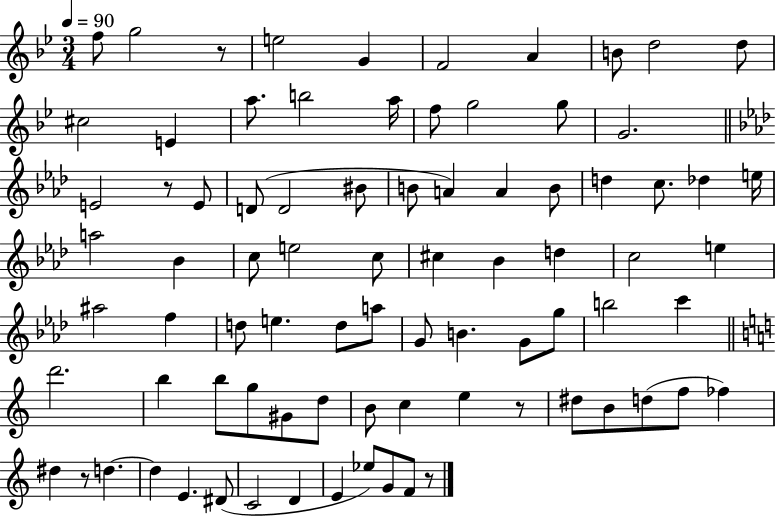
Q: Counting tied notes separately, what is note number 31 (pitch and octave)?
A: E5